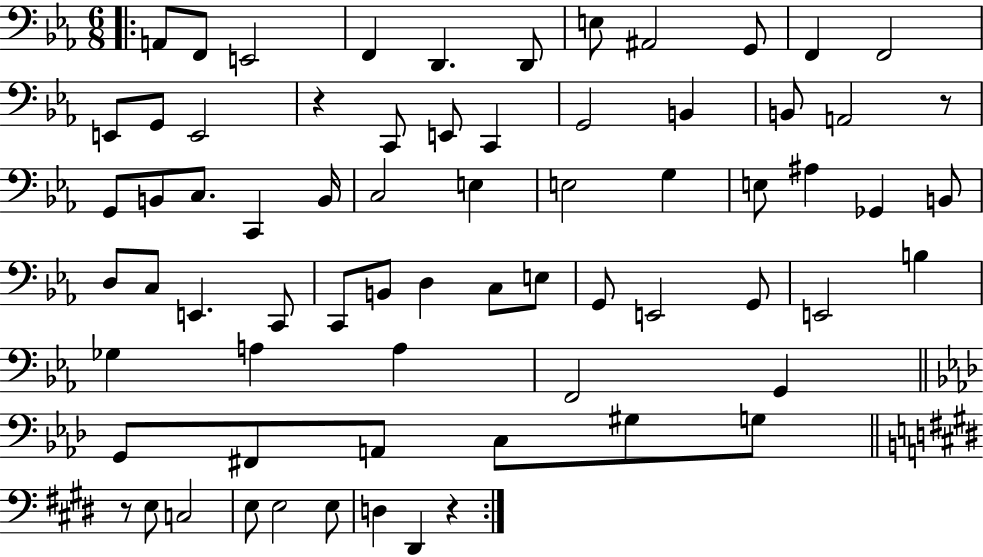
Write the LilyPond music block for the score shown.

{
  \clef bass
  \numericTimeSignature
  \time 6/8
  \key ees \major
  \repeat volta 2 { \bar ".|:" a,8 f,8 e,2 | f,4 d,4. d,8 | e8 ais,2 g,8 | f,4 f,2 | \break e,8 g,8 e,2 | r4 c,8 e,8 c,4 | g,2 b,4 | b,8 a,2 r8 | \break g,8 b,8 c8. c,4 b,16 | c2 e4 | e2 g4 | e8 ais4 ges,4 b,8 | \break d8 c8 e,4. c,8 | c,8 b,8 d4 c8 e8 | g,8 e,2 g,8 | e,2 b4 | \break ges4 a4 a4 | f,2 g,4 | \bar "||" \break \key aes \major g,8 fis,8 a,8 c8 gis8 g8 | \bar "||" \break \key e \major r8 e8 c2 | e8 e2 e8 | d4 dis,4 r4 | }
}